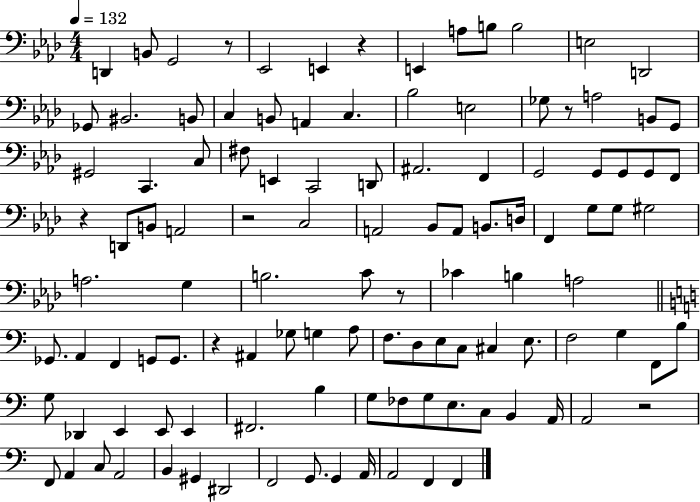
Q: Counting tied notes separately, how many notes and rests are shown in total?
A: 114